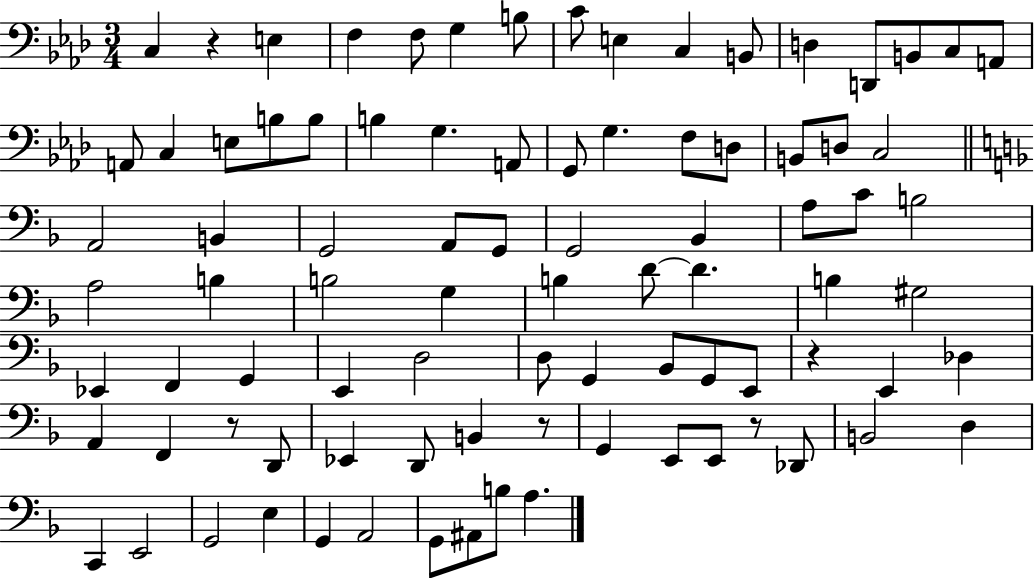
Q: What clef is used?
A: bass